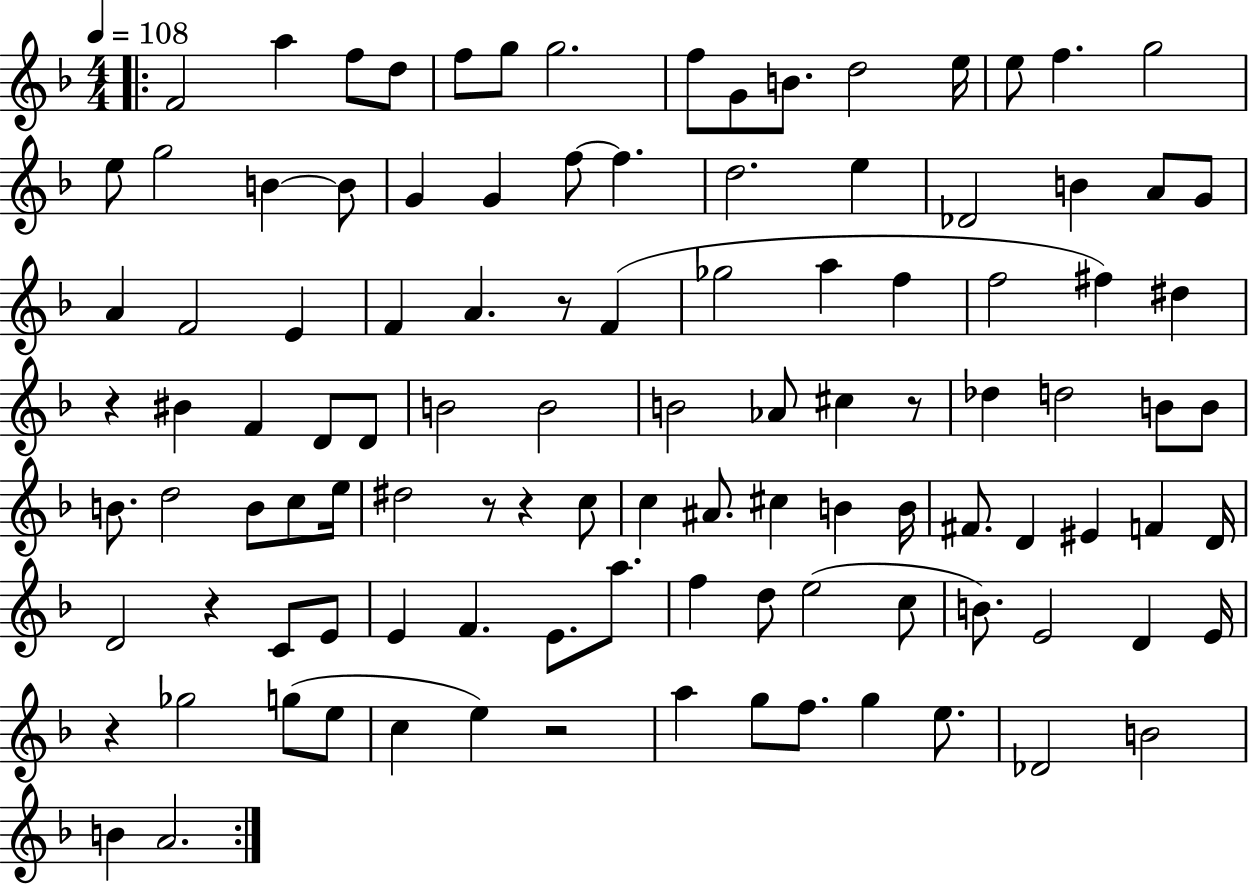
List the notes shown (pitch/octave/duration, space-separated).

F4/h A5/q F5/e D5/e F5/e G5/e G5/h. F5/e G4/e B4/e. D5/h E5/s E5/e F5/q. G5/h E5/e G5/h B4/q B4/e G4/q G4/q F5/e F5/q. D5/h. E5/q Db4/h B4/q A4/e G4/e A4/q F4/h E4/q F4/q A4/q. R/e F4/q Gb5/h A5/q F5/q F5/h F#5/q D#5/q R/q B#4/q F4/q D4/e D4/e B4/h B4/h B4/h Ab4/e C#5/q R/e Db5/q D5/h B4/e B4/e B4/e. D5/h B4/e C5/e E5/s D#5/h R/e R/q C5/e C5/q A#4/e. C#5/q B4/q B4/s F#4/e. D4/q E#4/q F4/q D4/s D4/h R/q C4/e E4/e E4/q F4/q. E4/e. A5/e. F5/q D5/e E5/h C5/e B4/e. E4/h D4/q E4/s R/q Gb5/h G5/e E5/e C5/q E5/q R/h A5/q G5/e F5/e. G5/q E5/e. Db4/h B4/h B4/q A4/h.